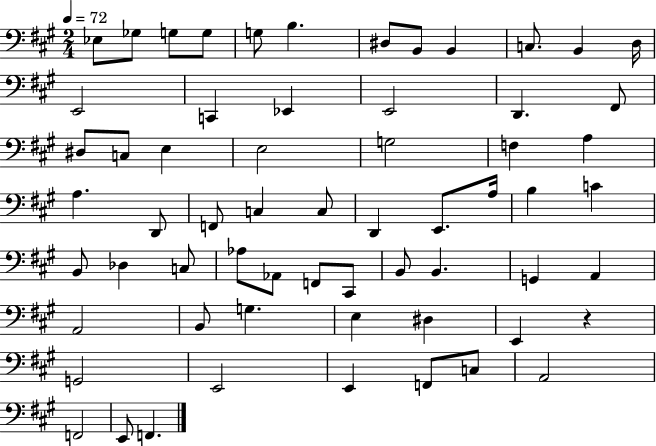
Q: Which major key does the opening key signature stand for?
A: A major